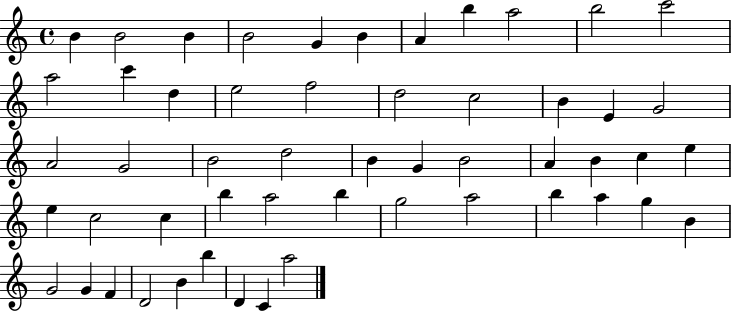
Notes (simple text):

B4/q B4/h B4/q B4/h G4/q B4/q A4/q B5/q A5/h B5/h C6/h A5/h C6/q D5/q E5/h F5/h D5/h C5/h B4/q E4/q G4/h A4/h G4/h B4/h D5/h B4/q G4/q B4/h A4/q B4/q C5/q E5/q E5/q C5/h C5/q B5/q A5/h B5/q G5/h A5/h B5/q A5/q G5/q B4/q G4/h G4/q F4/q D4/h B4/q B5/q D4/q C4/q A5/h